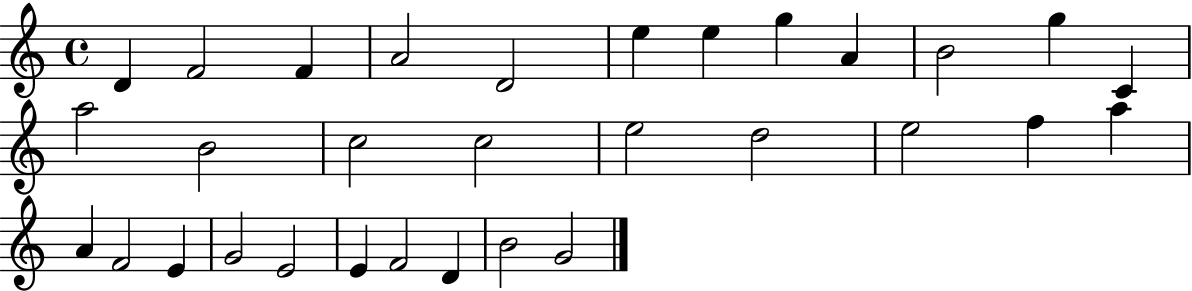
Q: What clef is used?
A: treble